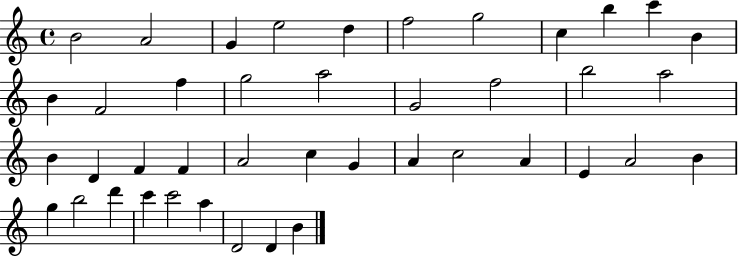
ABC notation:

X:1
T:
M:C
L:1/8
K:C
B4 A4 | G2 e4 d2 | f4 g4 | c2 b2 c'2 B2 |
B2 F4 f2 | g4 a4 | G4 f4 | b4 a4 |
B2 D2 F2 F2 | A4 c2 G2 | A2 c4 A2 | E2 A4 B2 |
g2 b4 d'2 | c'2 c'4 a2 | D4 D2 B2 |]